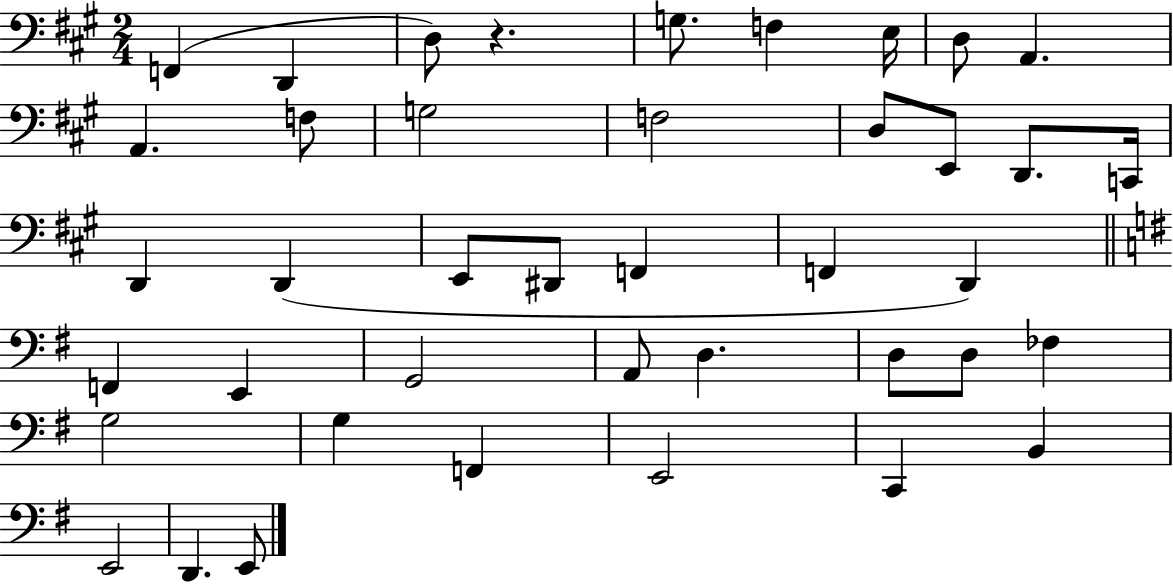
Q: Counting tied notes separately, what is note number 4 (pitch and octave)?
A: G3